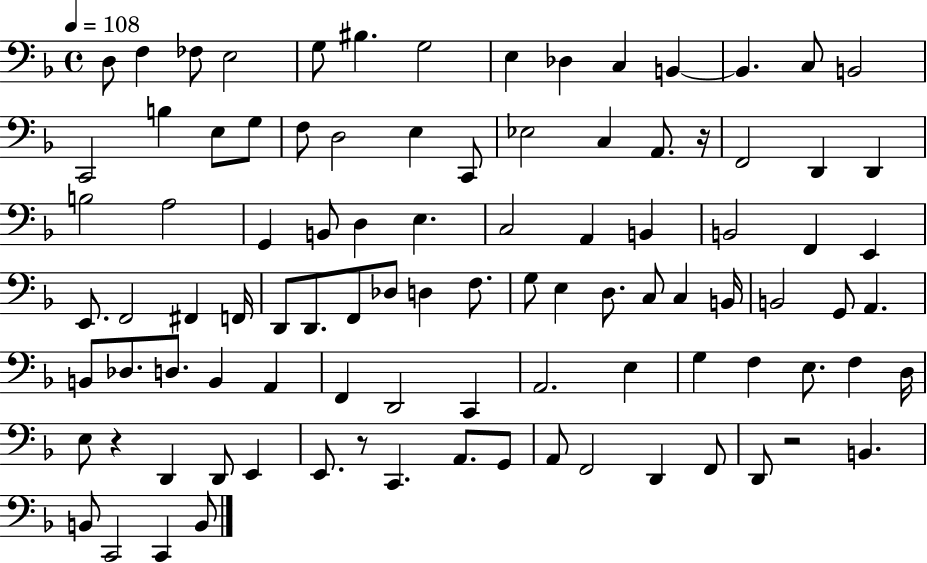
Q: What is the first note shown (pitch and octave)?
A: D3